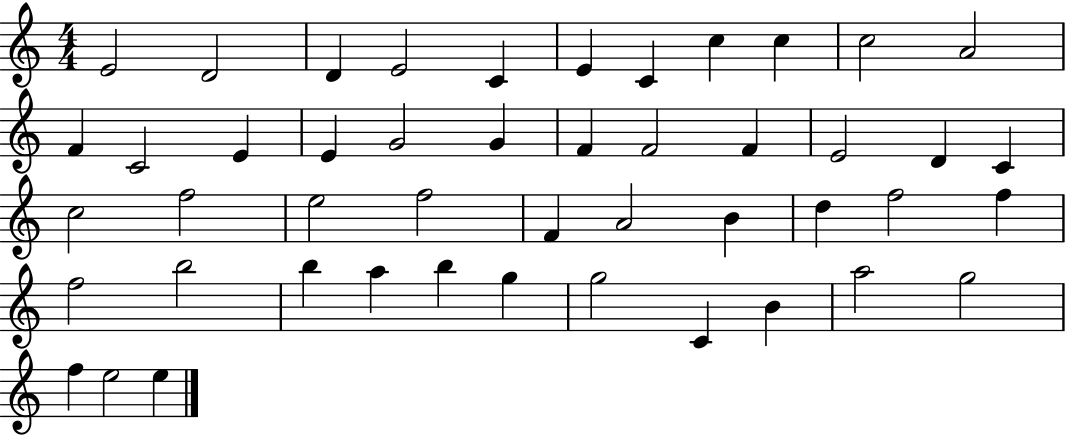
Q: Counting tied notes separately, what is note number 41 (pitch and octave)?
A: C4